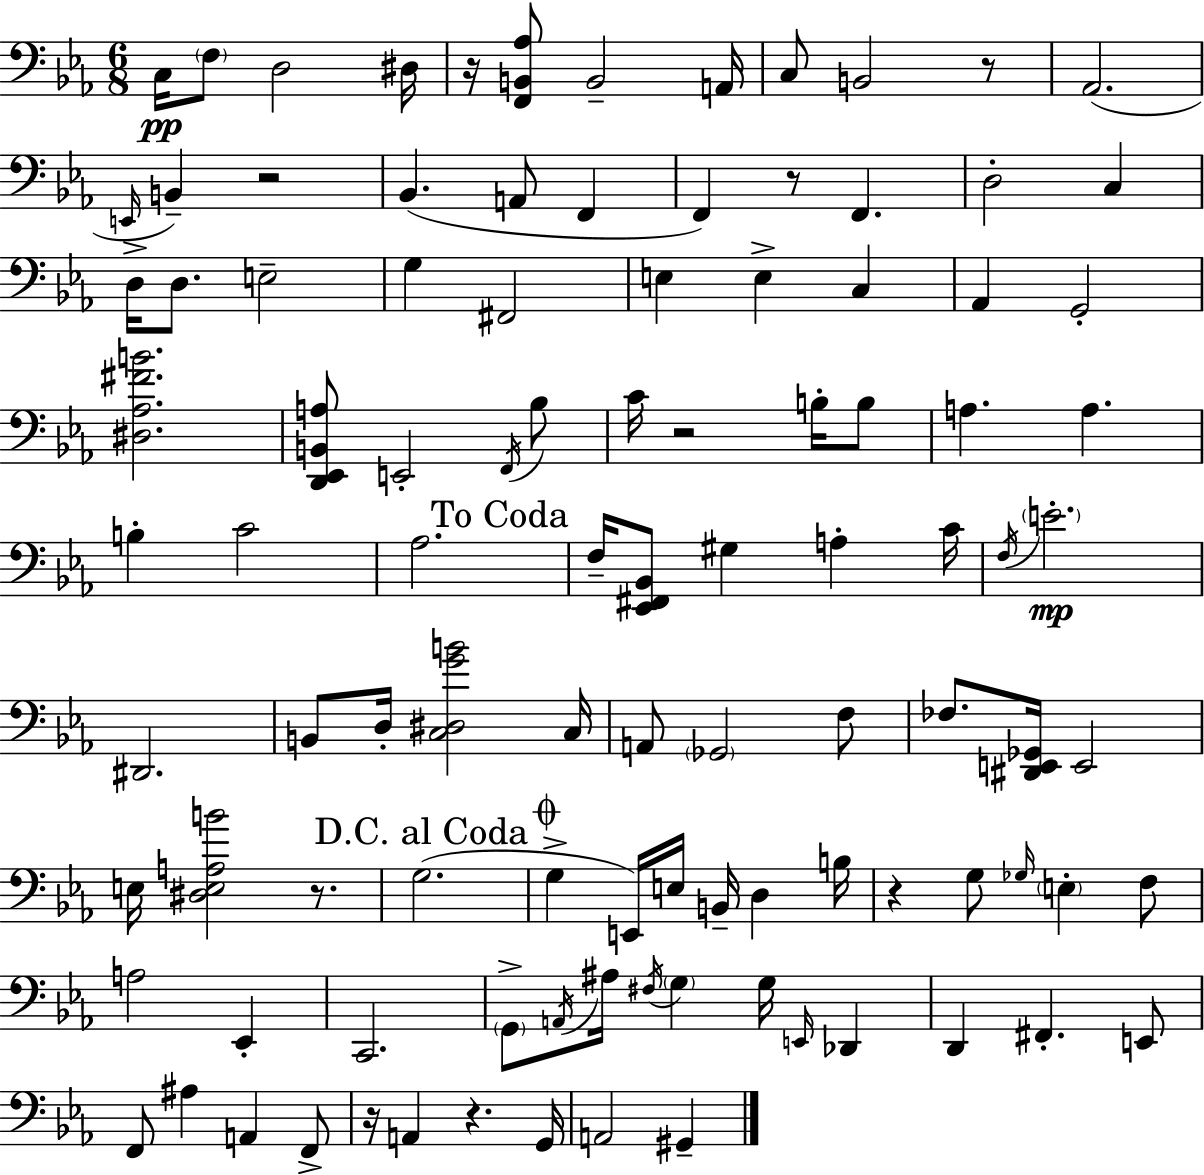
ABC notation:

X:1
T:
M:6/8
L:1/8
K:Cm clef=bass
!pp!C,/2 F, D,4 ^D,/2 | z/2 [F,,=B,,A,] !tenuto!=B,,4 =A,,/2 | C, =B,,4 z | (A,,6 |
{=E,,/2} !tenuto!=B,,2) z4 | (B,,3 =A,, F,,2 | F,,2) z F,,3 | .D,4 C,2 |
!accent!D,/2 D,3/2 !tenuto!=E,4 | G,2 ^F,,4 | =E,2 !accent!=E,2 C,2 | A,,2 .G,,4 |
[^D,A,^F=B]6 | [D,,E,,=B,,=A,] .=E,,4 {/F,,/2} _B, | C/2 z4 .=B,/2 =B, | =A,3 =A,3 |
.=B,2 C4 | A,6 "^To Coda"| !tenuto!F,/2 [E,,^F,,B,,] ^G,2 .=A,2 C/2 | {/F,/2} !mp!.=E6 |
^D,,6 | =B,, .D,/2 [C,^D,G=B]4 C,/2 | =A,, _G,,4 F, | _F,3/2 [^D,,=E,,_G,,]/2 =E,,4 |
=E,/2 [^D,=E,=A,=B]4 z3/2 | (G,6 "^D.C. al Coda"| !coda!!accent!G,2 =E,,/2) =E,/2 !tenuto!=B,,/2 D,2 =B,/2 | z2 G, {_G,/2} .=E,2 F, |
=A,4 .E,,2 | C,,6 | !accent!G,, {/=A,,/2} ^A,/2 {/^F,/2} G,2 G,/2 {=E,,/2} _D,,2 | D,,2 .^F,,3 =E,, |
F,, ^A,2 =A,,2 !accent!F,, | z/2 =A,,2 z3 G,,/2 | =A,,4 !tenuto!^G,,2 |]